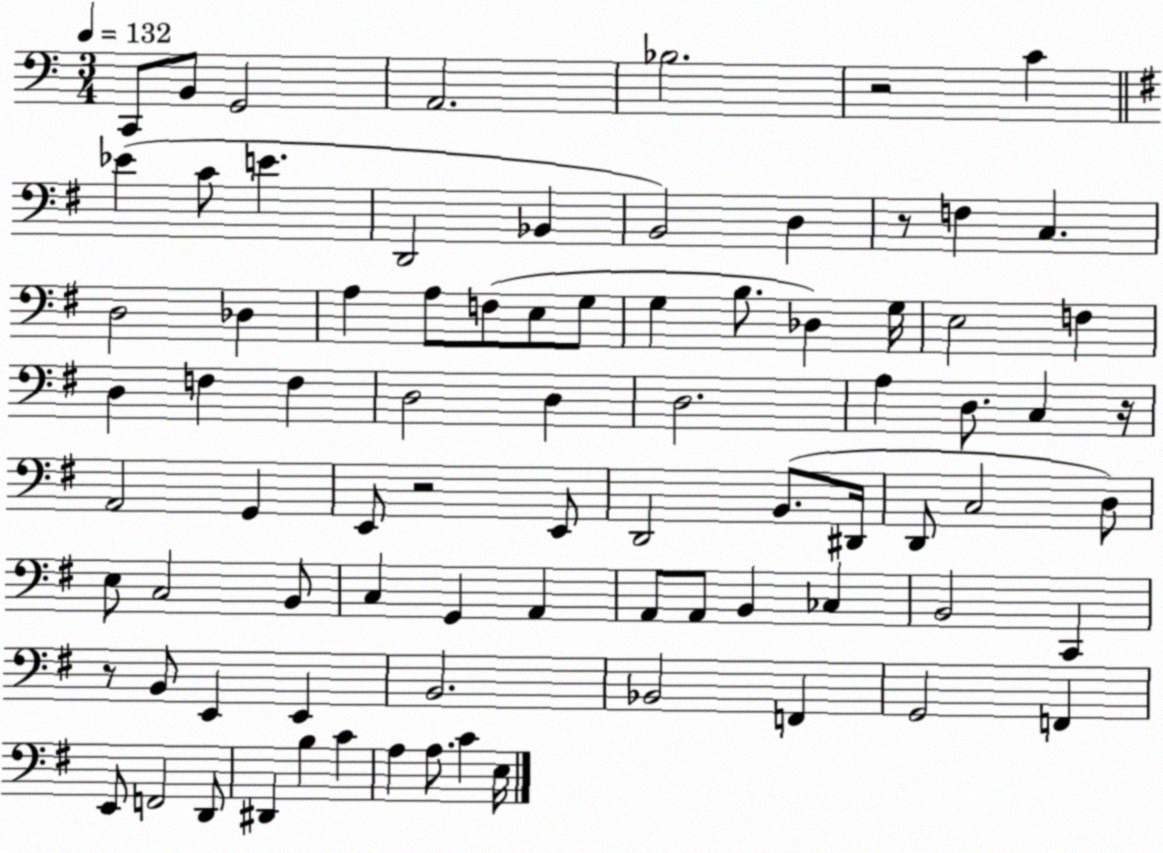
X:1
T:
M:3/4
L:1/8
Q:1/4=132
K:C clef=bass
C,, B,, G,,4 | A,,6 | _B,6 | z4 C2 ||
K:G clef=bass
(_E2 C =E3 | D,,4 _B,,2 | B,,4) D,2 | z =F,2 C,3 |
D,4 _D,2 | A,2 A, (=F, E, G, | G,2 B,3/2 _D,2) G,/2 | E,4 =F,2 |
D,2 =F,2 =F,2 | D,4 D,2 | D,6 | A,2 D,3/2 C,2 z/2 |
A,,4 G,,2 | E,, z4 E,, | D,,4 (B,,3/2 ^D,,/2 | D,, C,4 D,) |
E, C,4 B,, | C,2 G,,2 A,,2 | A,, A,, B,,2 _C,2 | B,,4 C,,2 |
z B,, E,,2 E,,2 | B,,6 | _B,,4 =F,,2 | G,,4 =F,,2 |
E,, =F,,4 D,, | ^D,,2 B,2 C2 | A,2 A,3/2 C2 E,/2 |]